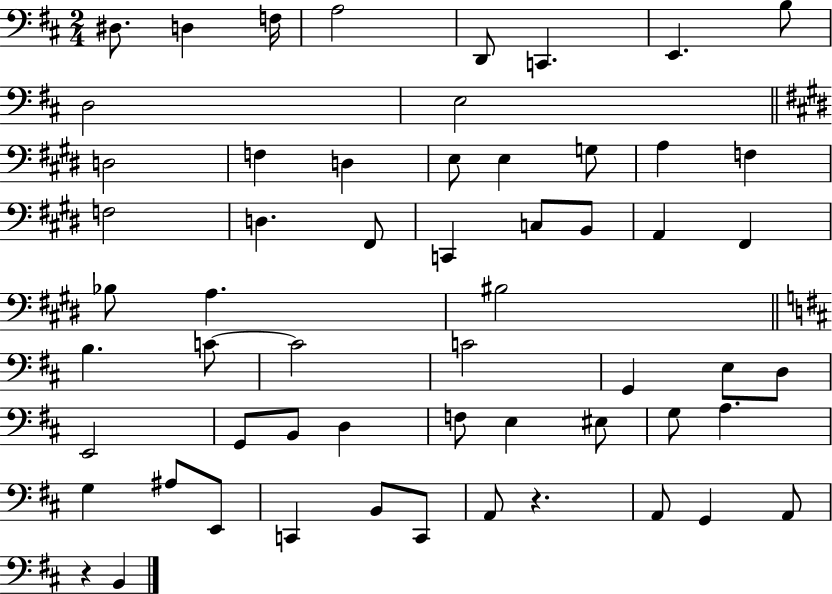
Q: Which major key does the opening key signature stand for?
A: D major